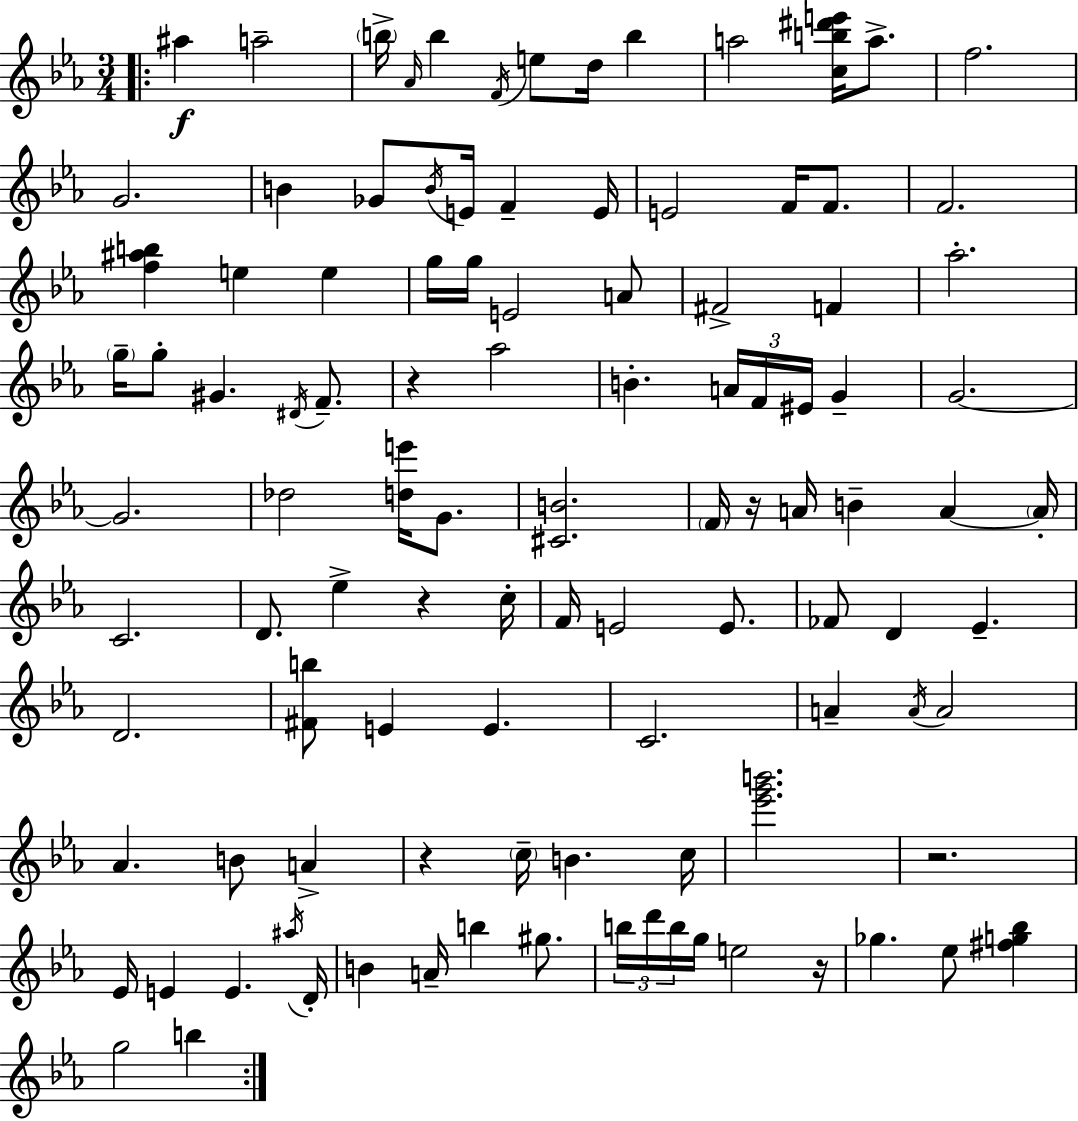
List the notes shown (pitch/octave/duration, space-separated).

A#5/q A5/h B5/s {Ab4/s} B5/q {F4/s} E5/e D5/s B5/q A5/h [C5,B5,D#6,E6]/s A5/e. F5/h. G4/h. B4/q Gb4/e {B4/s} E4/s F4/q E4/s E4/h F4/s F4/e. F4/h. [F5,A#5,B5]/q E5/q E5/q G5/s G5/s E4/h A4/e F#4/h F4/q Ab5/h. G5/s G5/e G#4/q. {D#4/s} F4/e. R/q Ab5/h B4/q. 3(A4/s F4/s E#4/s) G4/q G4/h. G4/h. Db5/h [D5,E6]/s G4/e. [C#4,B4]/h. F4/s R/s A4/s B4/q A4/q A4/s C4/h. D4/e. Eb5/q R/q C5/s F4/s E4/h E4/e. Fb4/e D4/q Eb4/q. D4/h. [F#4,B5]/e E4/q E4/q. C4/h. A4/q {A4/s} A4/h Ab4/q. B4/e A4/q R/q C5/s B4/q. C5/s [Eb6,G6,B6]/h. R/h. Eb4/s E4/q E4/q. {A#5/s} D4/s B4/q A4/s B5/q G#5/e. 3(B5/s D6/s B5/s) G5/s E5/h R/s Gb5/q. Eb5/e [F#5,G5,Bb5]/q G5/h B5/q